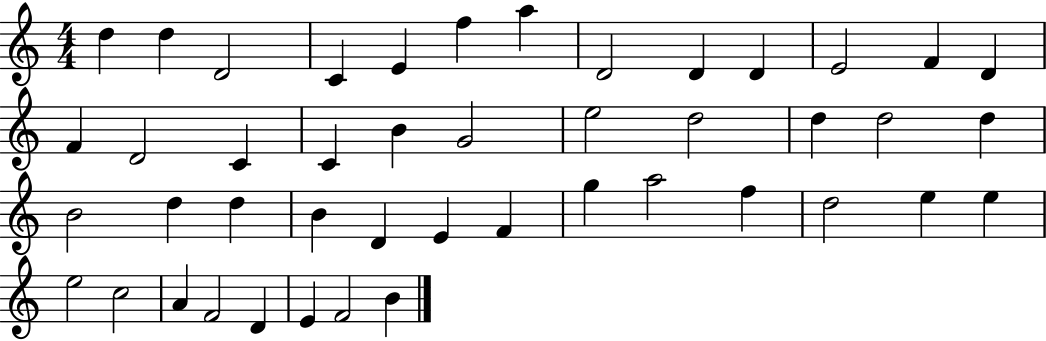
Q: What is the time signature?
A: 4/4